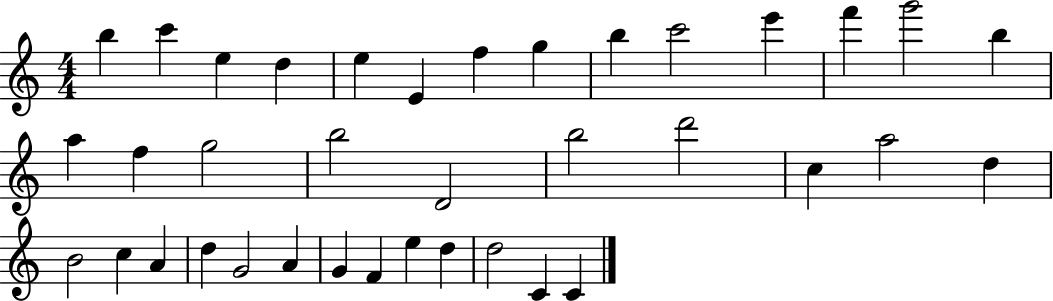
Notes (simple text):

B5/q C6/q E5/q D5/q E5/q E4/q F5/q G5/q B5/q C6/h E6/q F6/q G6/h B5/q A5/q F5/q G5/h B5/h D4/h B5/h D6/h C5/q A5/h D5/q B4/h C5/q A4/q D5/q G4/h A4/q G4/q F4/q E5/q D5/q D5/h C4/q C4/q